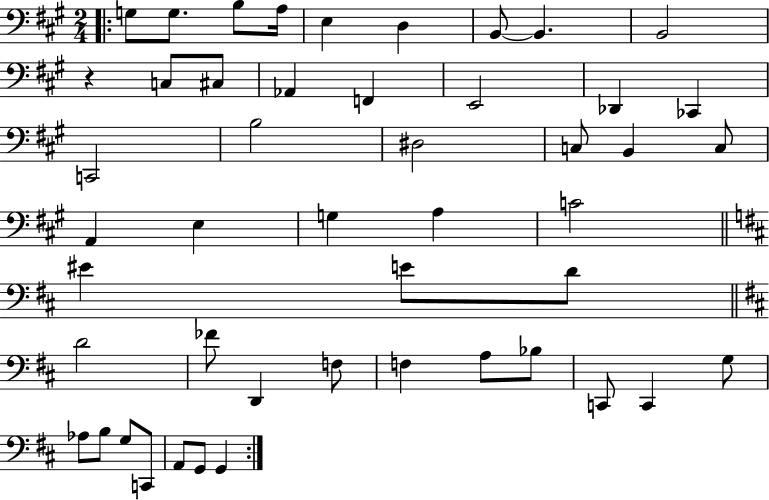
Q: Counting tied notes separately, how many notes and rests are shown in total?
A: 48